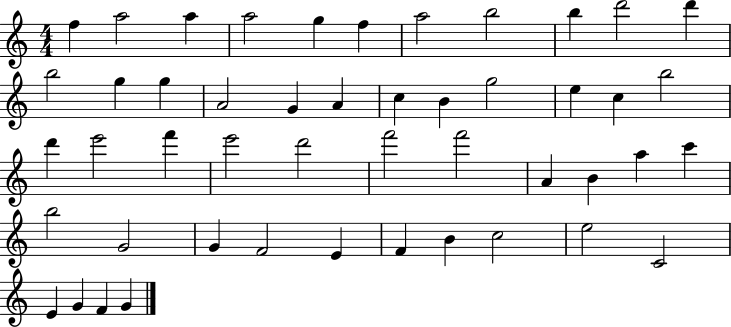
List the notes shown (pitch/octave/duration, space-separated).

F5/q A5/h A5/q A5/h G5/q F5/q A5/h B5/h B5/q D6/h D6/q B5/h G5/q G5/q A4/h G4/q A4/q C5/q B4/q G5/h E5/q C5/q B5/h D6/q E6/h F6/q E6/h D6/h F6/h F6/h A4/q B4/q A5/q C6/q B5/h G4/h G4/q F4/h E4/q F4/q B4/q C5/h E5/h C4/h E4/q G4/q F4/q G4/q